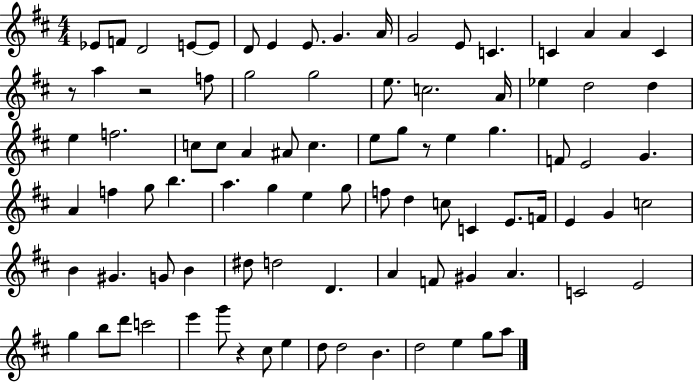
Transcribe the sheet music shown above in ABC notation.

X:1
T:
M:4/4
L:1/8
K:D
_E =F D4 =E- =E | D E2 E3/2 G3 A/2 | G4 E =C3 | =C2 A2 A2 =C2 |
z a2 z4 =f | g4 g4 | e3/2 =c6 A/2 | _e2 d4 d2 |
e2 =f6 | =c =c A2 ^A =c3 | e g z e2 g3 | =F E4 G3 |
A2 =f2 g b3 | a3 g2 e2 g | =f d2 =c =C2 E3/2 =F/2 | E2 G2 =c4 |
B2 ^G3 =G B2 | ^d =d4 =D3 | A2 =F ^G2 A3 | =C4 E4 |
g2 b d' =c'4 | e'2 g' z2 c e2 | d d4 B3 | d4 e2 g a |]